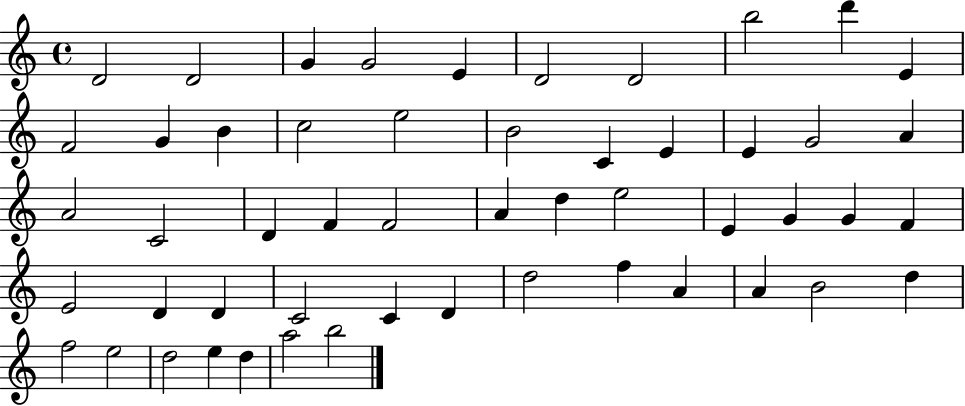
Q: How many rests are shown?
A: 0